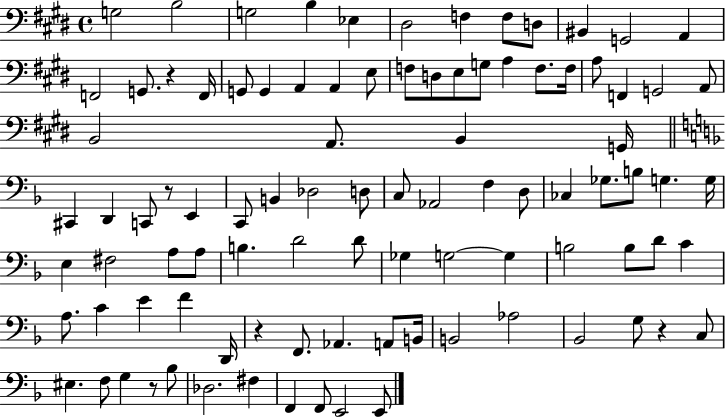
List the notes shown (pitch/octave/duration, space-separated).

G3/h B3/h G3/h B3/q Eb3/q D#3/h F3/q F3/e D3/e B#2/q G2/h A2/q F2/h G2/e. R/q F2/s G2/e G2/q A2/q A2/q E3/e F3/e D3/e E3/e G3/e A3/q F3/e. F3/s A3/e F2/q G2/h A2/e B2/h A2/e. B2/q G2/s C#2/q D2/q C2/e R/e E2/q C2/e B2/q Db3/h D3/e C3/e Ab2/h F3/q D3/e Cb3/q Gb3/e. B3/e G3/q. G3/s E3/q F#3/h A3/e A3/e B3/q. D4/h D4/e Gb3/q G3/h G3/q B3/h B3/e D4/e C4/q A3/e. C4/q E4/q F4/q D2/s R/q F2/e. Ab2/q. A2/e B2/s B2/h Ab3/h Bb2/h G3/e R/q C3/e E#3/q. F3/e G3/q R/e Bb3/e Db3/h. F#3/q F2/q F2/e E2/h E2/e